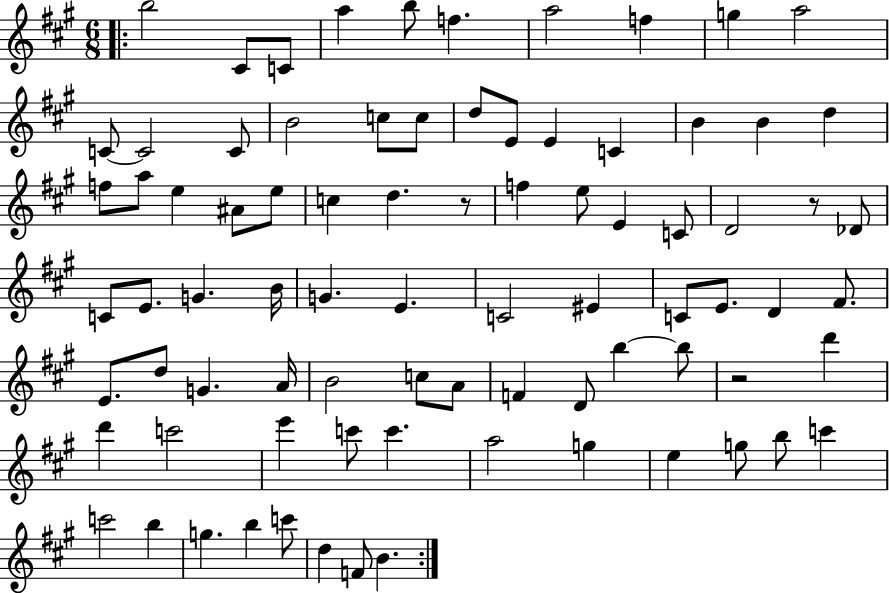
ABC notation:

X:1
T:
M:6/8
L:1/8
K:A
|: b4 C =C | a2 b =f3 | a4 =f2 | =g2 a4 |
=C- =C4 =C | B4 =c =c | d E E2 =C2 | B2 B2 d2 |
=f a e2 ^A e | =c2 d3 z | =f2 e E2 =C | D4 z _D |
=C E3/2 =G3 B/2 | =G3 E3 | =C4 ^E2 | =C E3/2 D2 F3/2 |
E3/2 d =G3 A/2 | B4 =c A | =F2 D b2- b | z4 d'2 |
d'2 =c'4 | e'2 =c' =c'3 | a4 =g2 | e2 =g b =c'2 |
=c'4 b2 | =g3 b2 =c' | d2 =F B3 :|